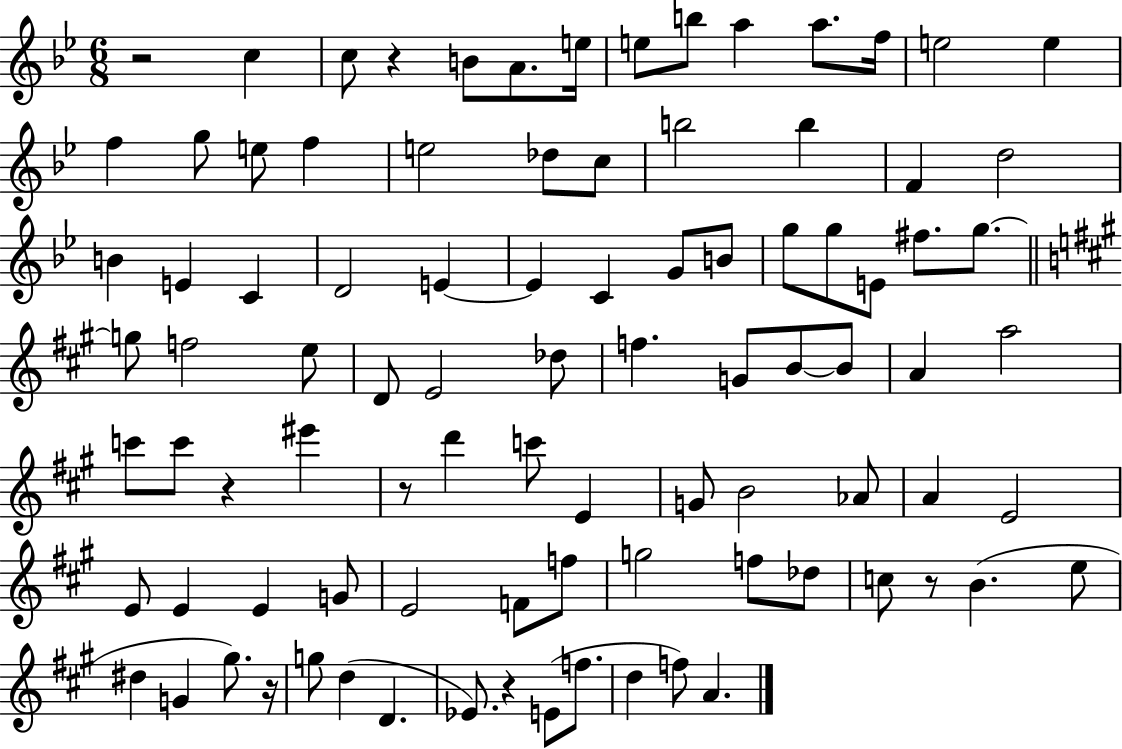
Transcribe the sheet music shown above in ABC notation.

X:1
T:
M:6/8
L:1/8
K:Bb
z4 c2 | c z2 =B A3/2 =e/2 | =e =b a2 a3/2 f/2 | =e4 =e2 |
f2 g =e f2 | =e4 _d c | =b4 =b2 | F2 d4 |
=B2 =E2 C2 | D4 =E2- | =E2 C2 G =B | g g =E ^f3/2 g3/2- ||
K:A
=g =f4 e | D E4 _d | =f3 =G B- B | A2 a4 |
=c' =c' z2 ^e'2 | z d'2 =c' E2 | =G B4 _A | A2 E4 |
E E2 E2 =G | E4 =F =f | =g4 =f _d | =c z (B3 e |
^d2 =G2 ^g3/2) z/2 | =g (d2 D3 | _E3/2) z2 (=E =f3/2 | d2 =f) A3 |]